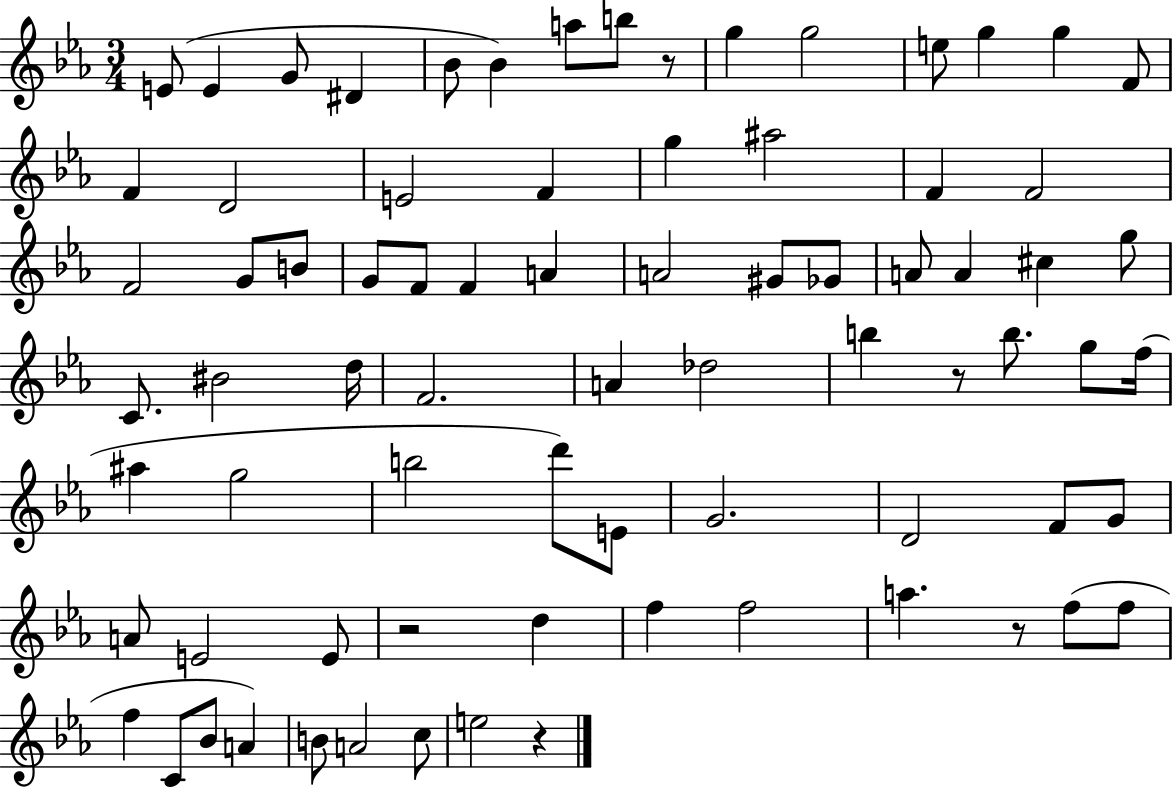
E4/e E4/q G4/e D#4/q Bb4/e Bb4/q A5/e B5/e R/e G5/q G5/h E5/e G5/q G5/q F4/e F4/q D4/h E4/h F4/q G5/q A#5/h F4/q F4/h F4/h G4/e B4/e G4/e F4/e F4/q A4/q A4/h G#4/e Gb4/e A4/e A4/q C#5/q G5/e C4/e. B#4/h D5/s F4/h. A4/q Db5/h B5/q R/e B5/e. G5/e F5/s A#5/q G5/h B5/h D6/e E4/e G4/h. D4/h F4/e G4/e A4/e E4/h E4/e R/h D5/q F5/q F5/h A5/q. R/e F5/e F5/e F5/q C4/e Bb4/e A4/q B4/e A4/h C5/e E5/h R/q